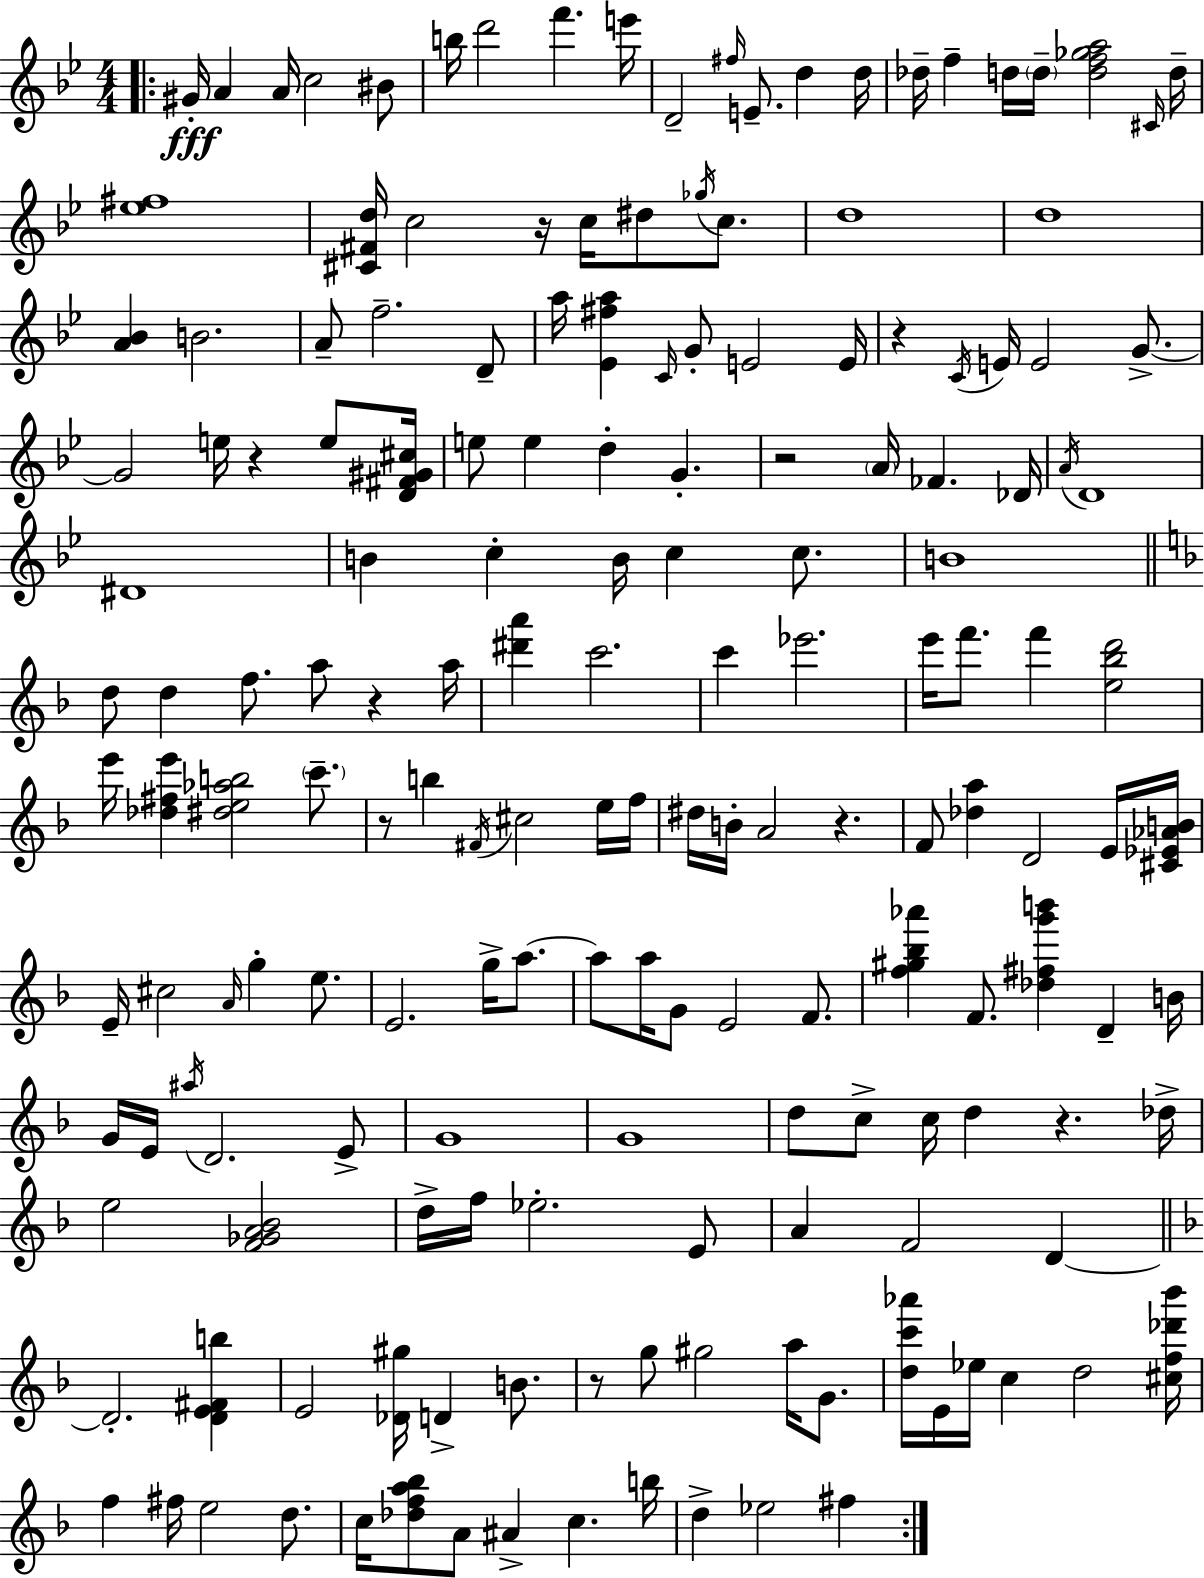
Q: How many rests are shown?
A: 9